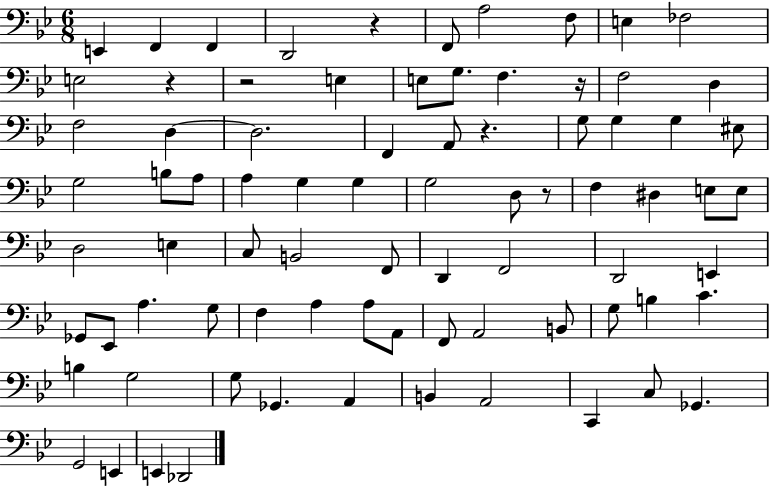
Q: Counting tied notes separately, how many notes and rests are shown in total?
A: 80